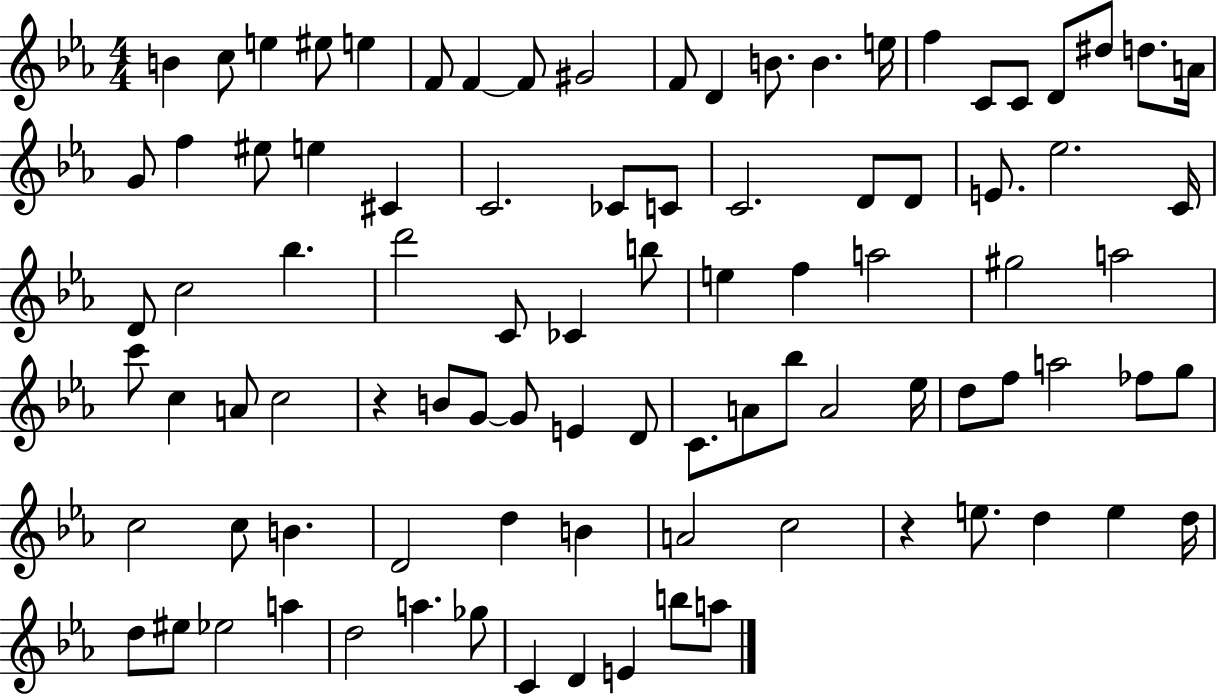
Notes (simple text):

B4/q C5/e E5/q E#5/e E5/q F4/e F4/q F4/e G#4/h F4/e D4/q B4/e. B4/q. E5/s F5/q C4/e C4/e D4/e D#5/e D5/e. A4/s G4/e F5/q E#5/e E5/q C#4/q C4/h. Cb4/e C4/e C4/h. D4/e D4/e E4/e. Eb5/h. C4/s D4/e C5/h Bb5/q. D6/h C4/e Cb4/q B5/e E5/q F5/q A5/h G#5/h A5/h C6/e C5/q A4/e C5/h R/q B4/e G4/e G4/e E4/q D4/e C4/e. A4/e Bb5/e A4/h Eb5/s D5/e F5/e A5/h Fb5/e G5/e C5/h C5/e B4/q. D4/h D5/q B4/q A4/h C5/h R/q E5/e. D5/q E5/q D5/s D5/e E#5/e Eb5/h A5/q D5/h A5/q. Gb5/e C4/q D4/q E4/q B5/e A5/e